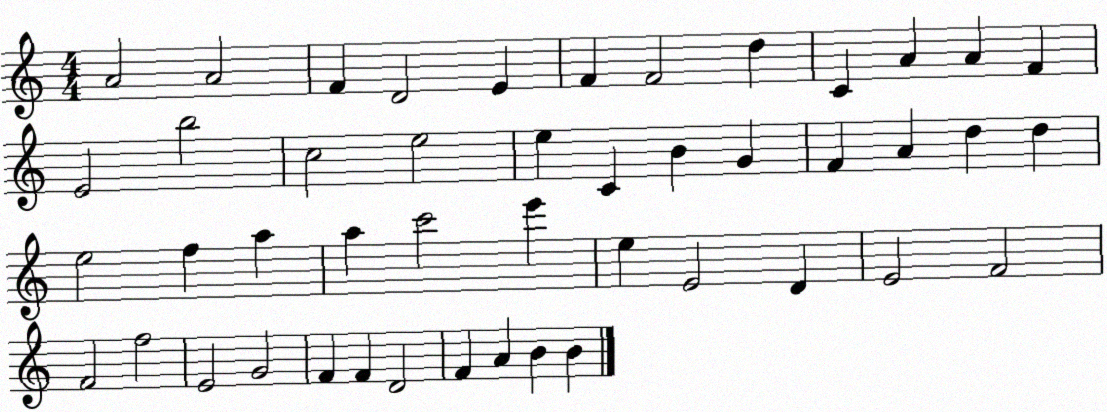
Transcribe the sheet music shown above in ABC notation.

X:1
T:
M:4/4
L:1/8
K:C
A4 A4 | F2 D4 E2 | F2 F4 d2 | C2 A2 A2 F2 |
E4 b4 | c4 e4 | e2 C2 B2 G2 | F2 A2 d2 d2 |
e4 f2 a2 | a2 c'4 e'2 | e2 E4 D2 | E4 F4 |
F4 f4 | E4 G4 | F2 F2 D4 | F2 A2 B2 B2 |]